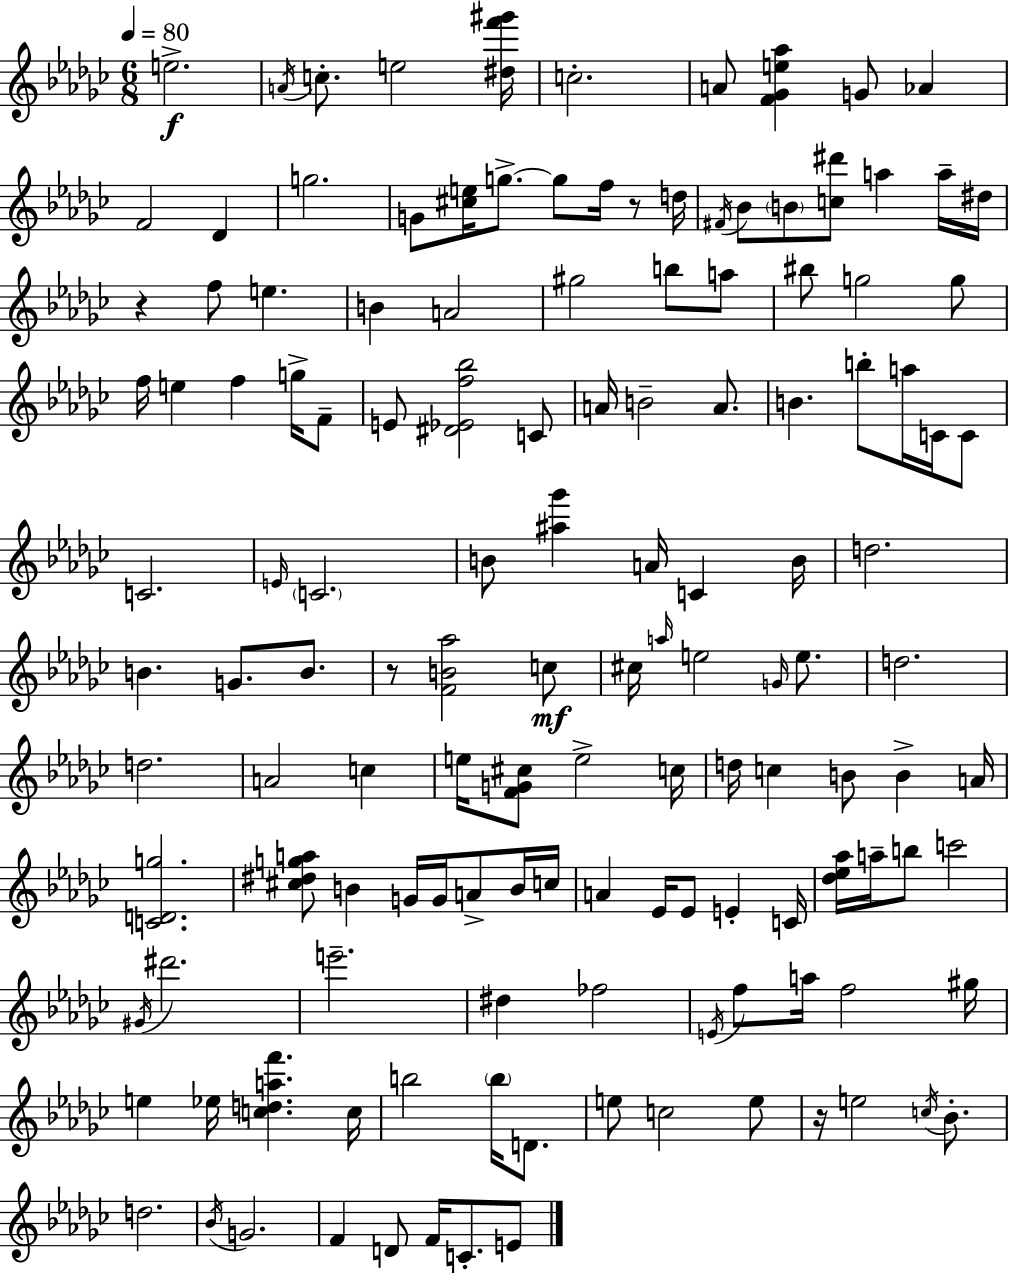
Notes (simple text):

E5/h. {A4/s} C5/e. E5/h [D#5,F6,G#6]/s C5/h. A4/e [F4,Gb4,E5,Ab5]/q G4/e Ab4/q F4/h Db4/q G5/h. G4/e [C#5,E5]/s G5/e. G5/e F5/s R/e D5/s {F#4/s} Bb4/e B4/e [C5,D#6]/e A5/q A5/s D#5/s R/q F5/e E5/q. B4/q A4/h G#5/h B5/e A5/e B#5/e G5/h G5/e F5/s E5/q F5/q G5/s F4/e E4/e [D#4,Eb4,F5,Bb5]/h C4/e A4/s B4/h A4/e. B4/q. B5/e A5/s C4/s C4/e C4/h. {E4/s} C4/h. B4/e [A#5,Gb6]/q A4/s C4/q B4/s D5/h. B4/q. G4/e. B4/e. R/e [F4,B4,Ab5]/h C5/e C#5/s {A5/s} E5/h {G4/s} E5/e. D5/h. D5/h. A4/h C5/q E5/s [F4,G4,C#5]/e E5/h C5/s D5/s C5/q B4/e B4/q A4/s [C4,D4,G5]/h. [C#5,D#5,G5,A5]/e B4/q G4/s G4/s A4/e B4/s C5/s A4/q Eb4/s Eb4/e E4/q C4/s [Db5,Eb5,Ab5]/s A5/s B5/e C6/h {G#4/s} D#6/h. E6/h. D#5/q Fb5/h {E4/s} F5/e A5/s F5/h G#5/s E5/q Eb5/s [C5,D5,A5,F6]/q. C5/s B5/h B5/s D4/e. E5/e C5/h E5/e R/s E5/h {C5/s} Bb4/e. D5/h. {Bb4/s} G4/h. F4/q D4/e F4/s C4/e. E4/e